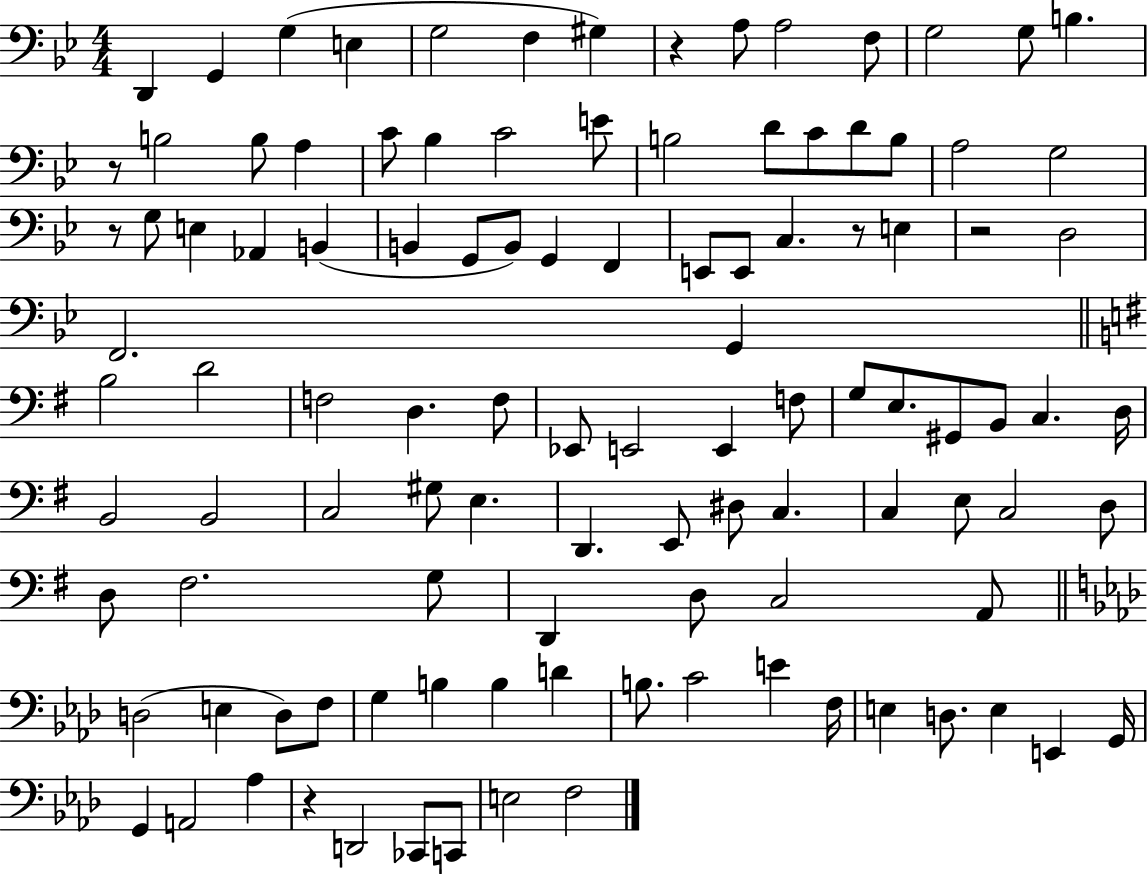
D2/q G2/q G3/q E3/q G3/h F3/q G#3/q R/q A3/e A3/h F3/e G3/h G3/e B3/q. R/e B3/h B3/e A3/q C4/e Bb3/q C4/h E4/e B3/h D4/e C4/e D4/e B3/e A3/h G3/h R/e G3/e E3/q Ab2/q B2/q B2/q G2/e B2/e G2/q F2/q E2/e E2/e C3/q. R/e E3/q R/h D3/h F2/h. G2/q B3/h D4/h F3/h D3/q. F3/e Eb2/e E2/h E2/q F3/e G3/e E3/e. G#2/e B2/e C3/q. D3/s B2/h B2/h C3/h G#3/e E3/q. D2/q. E2/e D#3/e C3/q. C3/q E3/e C3/h D3/e D3/e F#3/h. G3/e D2/q D3/e C3/h A2/e D3/h E3/q D3/e F3/e G3/q B3/q B3/q D4/q B3/e. C4/h E4/q F3/s E3/q D3/e. E3/q E2/q G2/s G2/q A2/h Ab3/q R/q D2/h Cb2/e C2/e E3/h F3/h